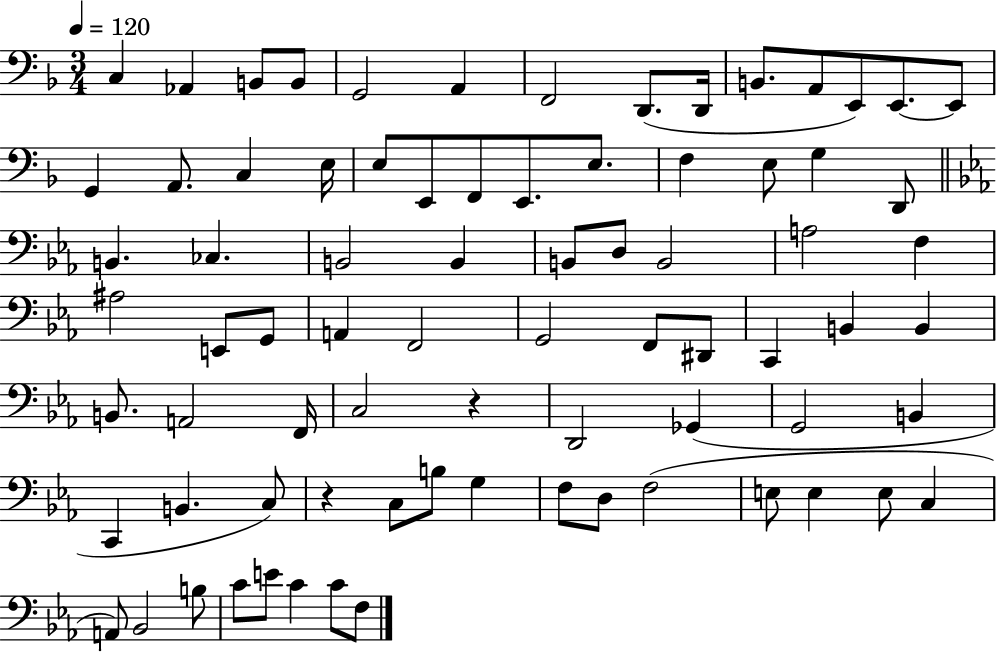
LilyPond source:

{
  \clef bass
  \numericTimeSignature
  \time 3/4
  \key f \major
  \tempo 4 = 120
  c4 aes,4 b,8 b,8 | g,2 a,4 | f,2 d,8.( d,16 | b,8. a,8 e,8) e,8.~ e,8 | \break g,4 a,8. c4 e16 | e8 e,8 f,8 e,8. e8. | f4 e8 g4 d,8 | \bar "||" \break \key ees \major b,4. ces4. | b,2 b,4 | b,8 d8 b,2 | a2 f4 | \break ais2 e,8 g,8 | a,4 f,2 | g,2 f,8 dis,8 | c,4 b,4 b,4 | \break b,8. a,2 f,16 | c2 r4 | d,2 ges,4( | g,2 b,4 | \break c,4 b,4. c8) | r4 c8 b8 g4 | f8 d8 f2( | e8 e4 e8 c4 | \break a,8) bes,2 b8 | c'8 e'8 c'4 c'8 f8 | \bar "|."
}